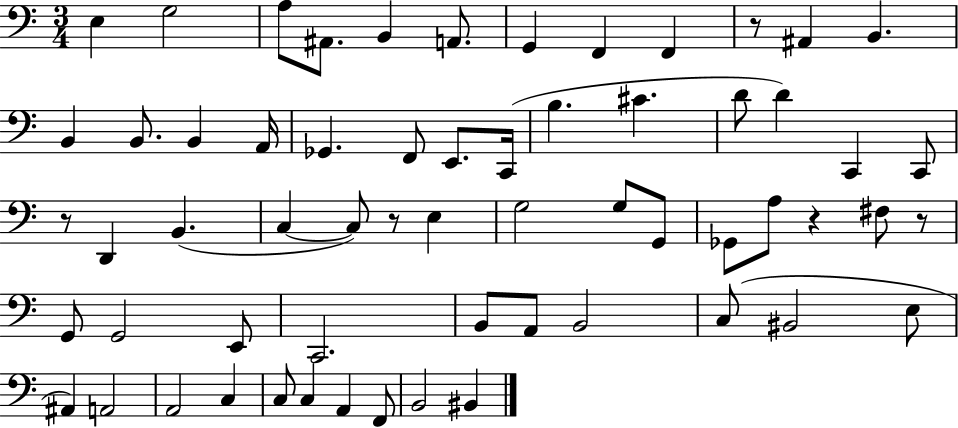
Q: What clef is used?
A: bass